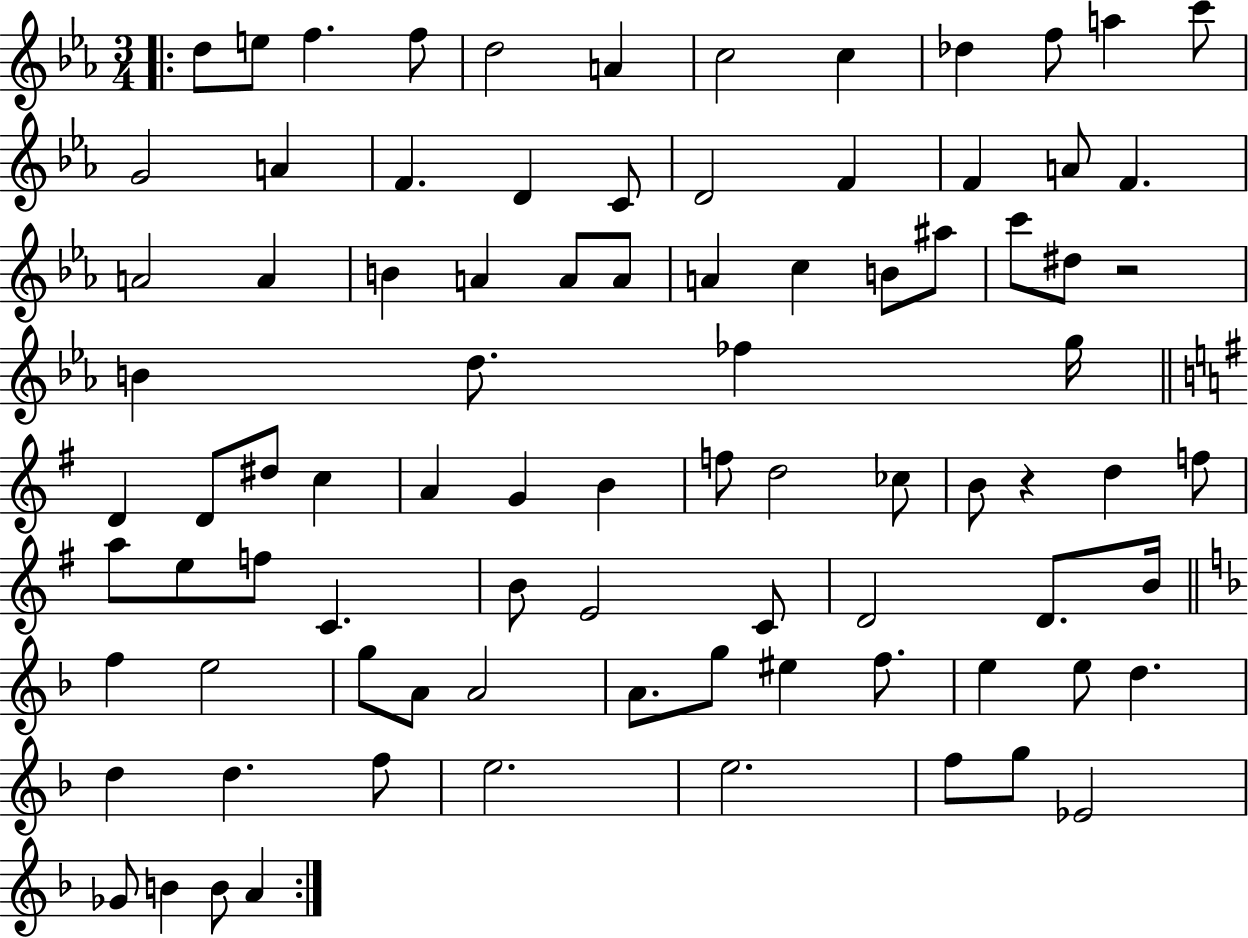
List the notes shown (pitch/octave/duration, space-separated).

D5/e E5/e F5/q. F5/e D5/h A4/q C5/h C5/q Db5/q F5/e A5/q C6/e G4/h A4/q F4/q. D4/q C4/e D4/h F4/q F4/q A4/e F4/q. A4/h A4/q B4/q A4/q A4/e A4/e A4/q C5/q B4/e A#5/e C6/e D#5/e R/h B4/q D5/e. Fb5/q G5/s D4/q D4/e D#5/e C5/q A4/q G4/q B4/q F5/e D5/h Cb5/e B4/e R/q D5/q F5/e A5/e E5/e F5/e C4/q. B4/e E4/h C4/e D4/h D4/e. B4/s F5/q E5/h G5/e A4/e A4/h A4/e. G5/e E#5/q F5/e. E5/q E5/e D5/q. D5/q D5/q. F5/e E5/h. E5/h. F5/e G5/e Eb4/h Gb4/e B4/q B4/e A4/q